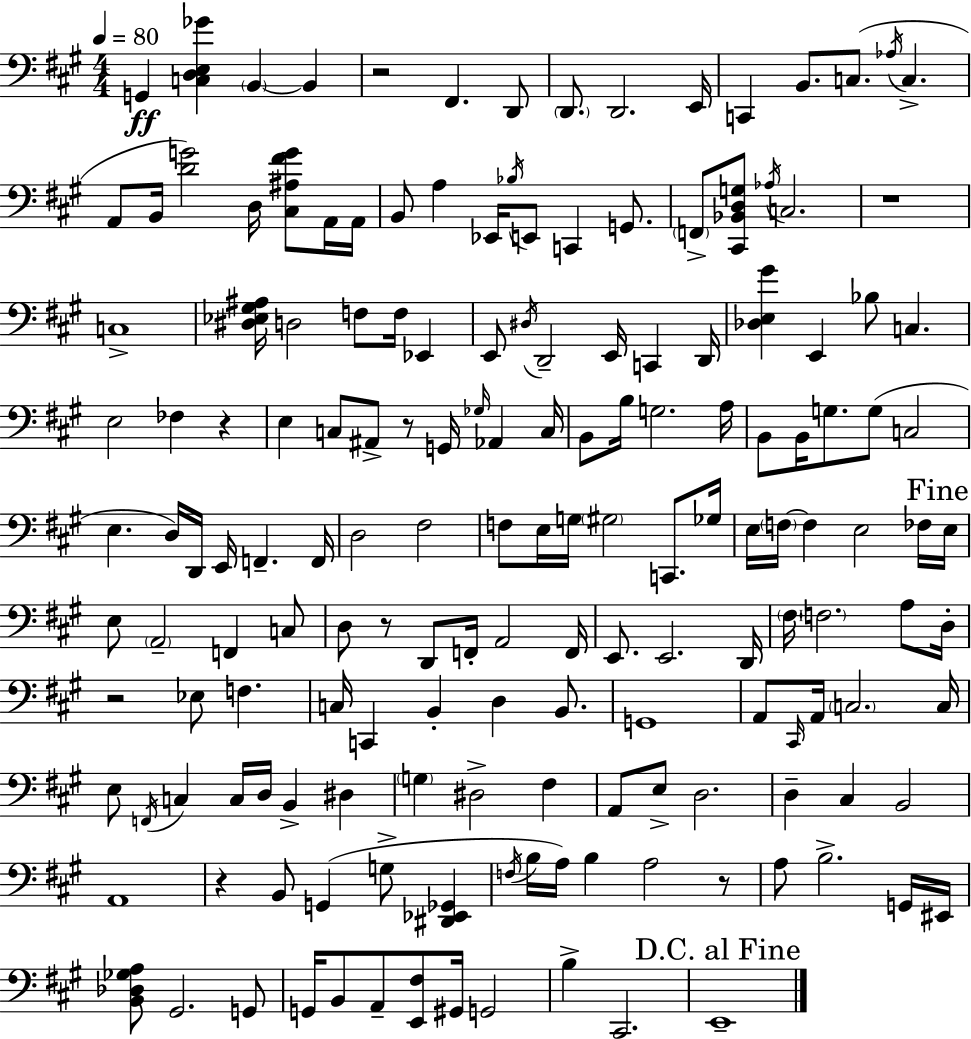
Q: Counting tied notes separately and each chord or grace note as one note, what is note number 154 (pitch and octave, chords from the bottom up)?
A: G2